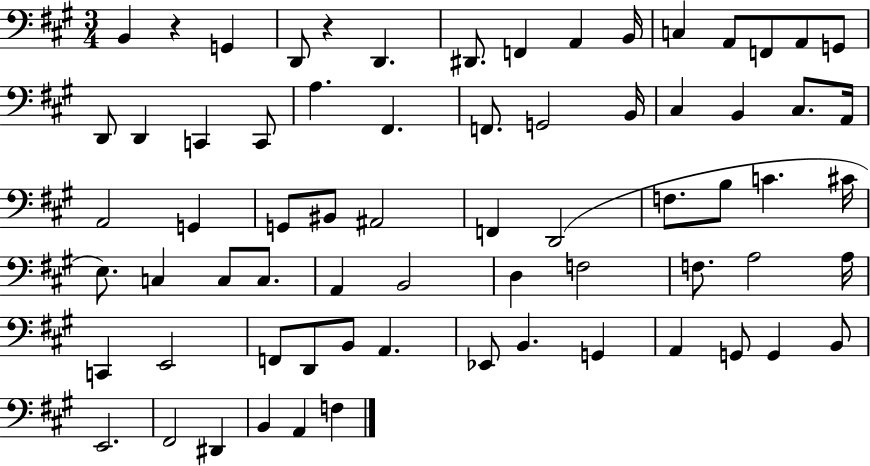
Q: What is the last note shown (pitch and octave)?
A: F3